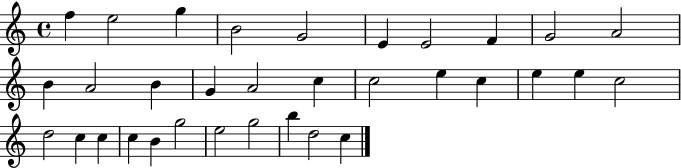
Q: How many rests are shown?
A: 0